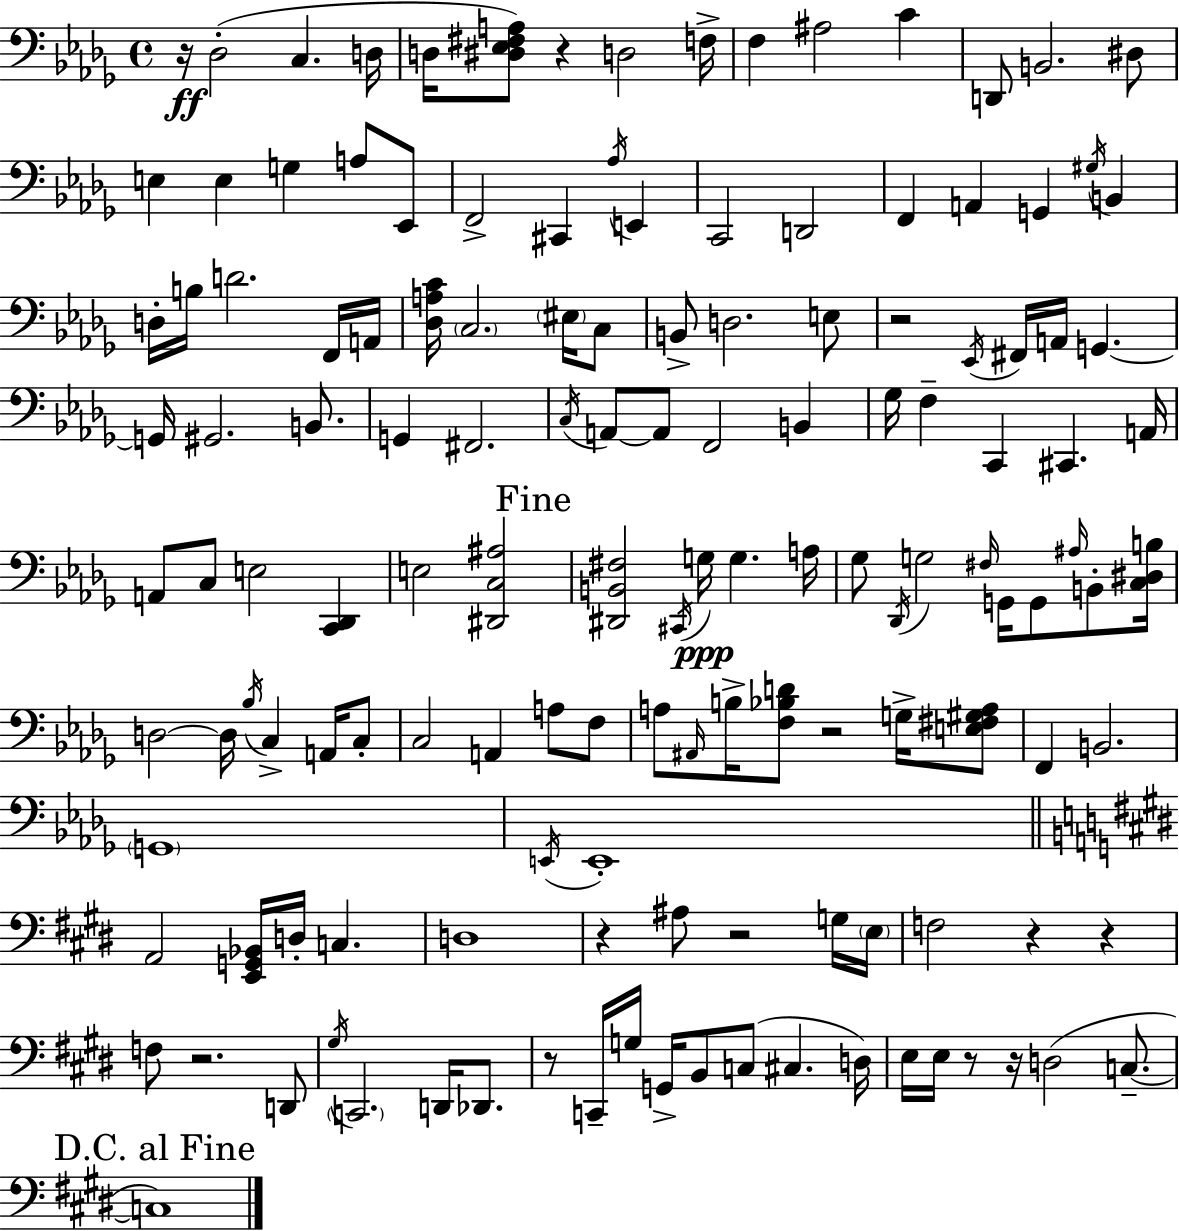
R/s Db3/h C3/q. D3/s D3/s [D#3,Eb3,F#3,A3]/e R/q D3/h F3/s F3/q A#3/h C4/q D2/e B2/h. D#3/e E3/q E3/q G3/q A3/e Eb2/e F2/h C#2/q {Ab3/s} E2/q C2/h D2/h F2/q A2/q G2/q {G#3/s} B2/q D3/s B3/s D4/h. F2/s A2/s [Db3,A3,C4]/s C3/h. E#3/s C3/e B2/e D3/h. E3/e R/h {Eb2/s} F#2/s A2/s G2/q. G2/s G#2/h. B2/e. G2/q F#2/h. {C3/s} A2/e A2/e F2/h B2/q Gb3/s F3/q C2/q C#2/q. A2/s A2/e C3/e E3/h [C2,Db2]/q E3/h [D#2,C3,A#3]/h [D#2,B2,F#3]/h {C#2/s} G3/s G3/q. A3/s Gb3/e {Db2/s} G3/h {F#3/s} G2/s G2/e {A#3/s} B2/e [C3,D#3,B3]/s D3/h D3/s {Bb3/s} C3/q A2/s C3/e C3/h A2/q A3/e F3/e A3/e {A#2/s} B3/s [F3,Bb3,D4]/e R/h G3/s [E3,F#3,G#3,A3]/e F2/q B2/h. G2/w {E2/s} E2/w A2/h [E2,G2,Bb2]/s D3/s C3/q. D3/w R/q A#3/e R/h G3/s E3/s F3/h R/q R/q F3/e R/h. D2/e {G#3/s} C2/h. D2/s Db2/e. R/e C2/s G3/s G2/s B2/e C3/e C#3/q. D3/s E3/s E3/s R/e R/s D3/h C3/e. C3/w